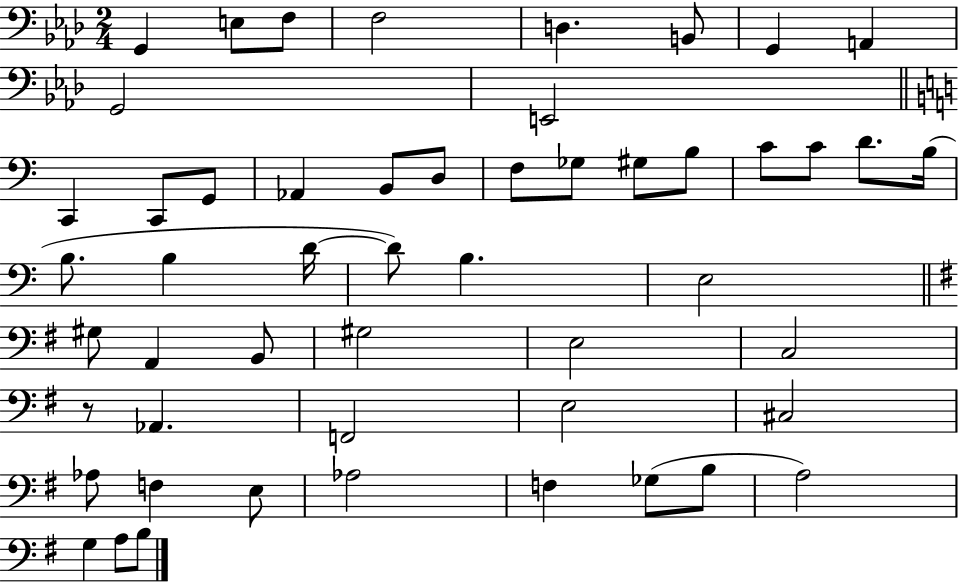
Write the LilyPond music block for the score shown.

{
  \clef bass
  \numericTimeSignature
  \time 2/4
  \key aes \major
  g,4 e8 f8 | f2 | d4. b,8 | g,4 a,4 | \break g,2 | e,2 | \bar "||" \break \key c \major c,4 c,8 g,8 | aes,4 b,8 d8 | f8 ges8 gis8 b8 | c'8 c'8 d'8. b16( | \break b8. b4 d'16~ | d'8) b4. | e2 | \bar "||" \break \key g \major gis8 a,4 b,8 | gis2 | e2 | c2 | \break r8 aes,4. | f,2 | e2 | cis2 | \break aes8 f4 e8 | aes2 | f4 ges8( b8 | a2) | \break g4 a8 b8 | \bar "|."
}